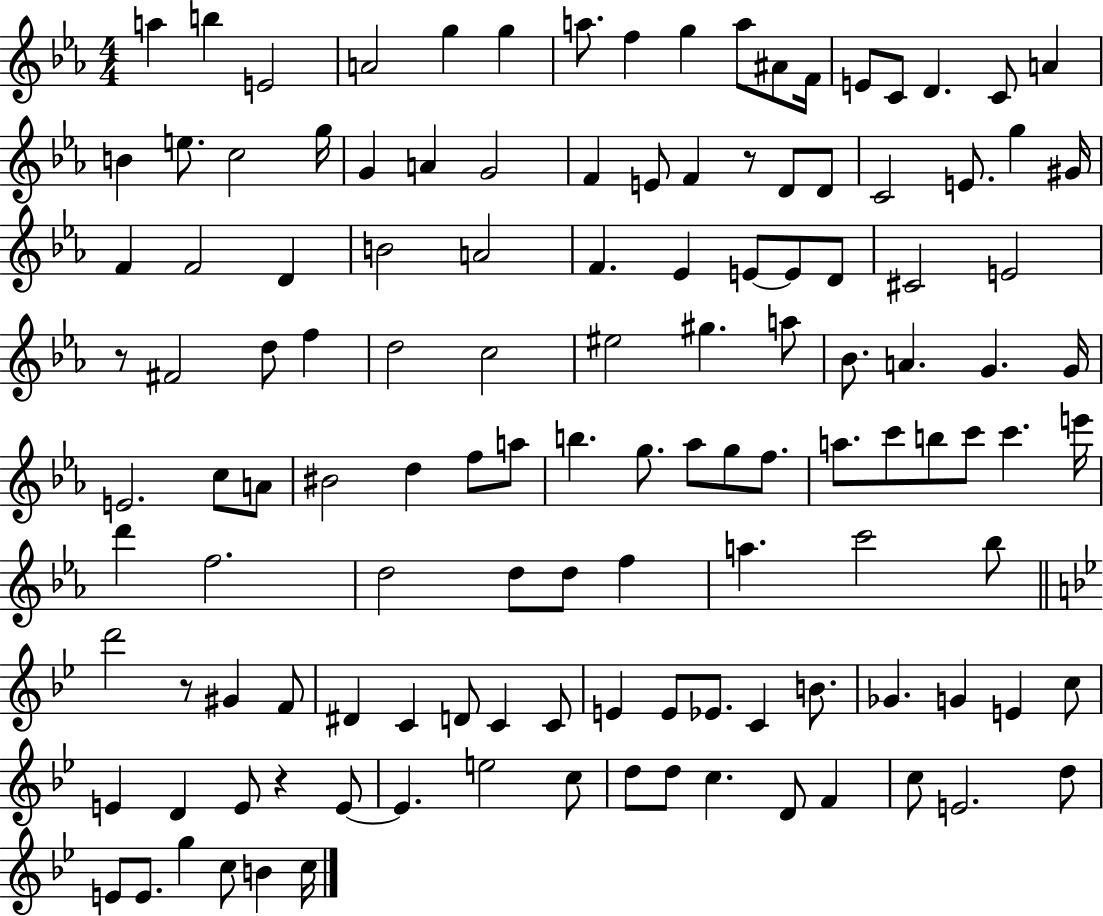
A5/q B5/q E4/h A4/h G5/q G5/q A5/e. F5/q G5/q A5/e A#4/e F4/s E4/e C4/e D4/q. C4/e A4/q B4/q E5/e. C5/h G5/s G4/q A4/q G4/h F4/q E4/e F4/q R/e D4/e D4/e C4/h E4/e. G5/q G#4/s F4/q F4/h D4/q B4/h A4/h F4/q. Eb4/q E4/e E4/e D4/e C#4/h E4/h R/e F#4/h D5/e F5/q D5/h C5/h E#5/h G#5/q. A5/e Bb4/e. A4/q. G4/q. G4/s E4/h. C5/e A4/e B#4/h D5/q F5/e A5/e B5/q. G5/e. Ab5/e G5/e F5/e. A5/e. C6/e B5/e C6/e C6/q. E6/s D6/q F5/h. D5/h D5/e D5/e F5/q A5/q. C6/h Bb5/e D6/h R/e G#4/q F4/e D#4/q C4/q D4/e C4/q C4/e E4/q E4/e Eb4/e. C4/q B4/e. Gb4/q. G4/q E4/q C5/e E4/q D4/q E4/e R/q E4/e E4/q. E5/h C5/e D5/e D5/e C5/q. D4/e F4/q C5/e E4/h. D5/e E4/e E4/e. G5/q C5/e B4/q C5/s